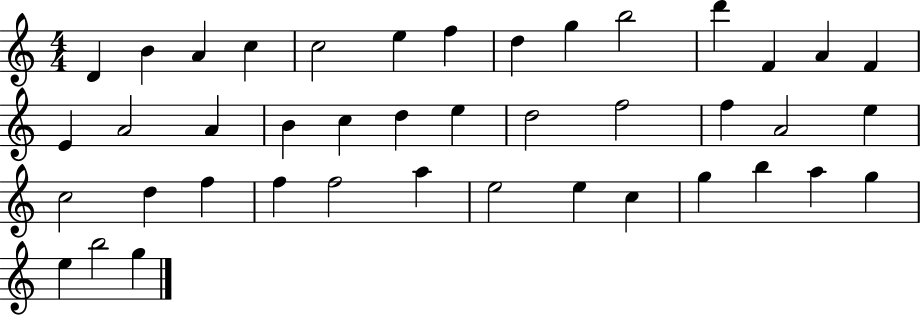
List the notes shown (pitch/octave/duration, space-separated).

D4/q B4/q A4/q C5/q C5/h E5/q F5/q D5/q G5/q B5/h D6/q F4/q A4/q F4/q E4/q A4/h A4/q B4/q C5/q D5/q E5/q D5/h F5/h F5/q A4/h E5/q C5/h D5/q F5/q F5/q F5/h A5/q E5/h E5/q C5/q G5/q B5/q A5/q G5/q E5/q B5/h G5/q